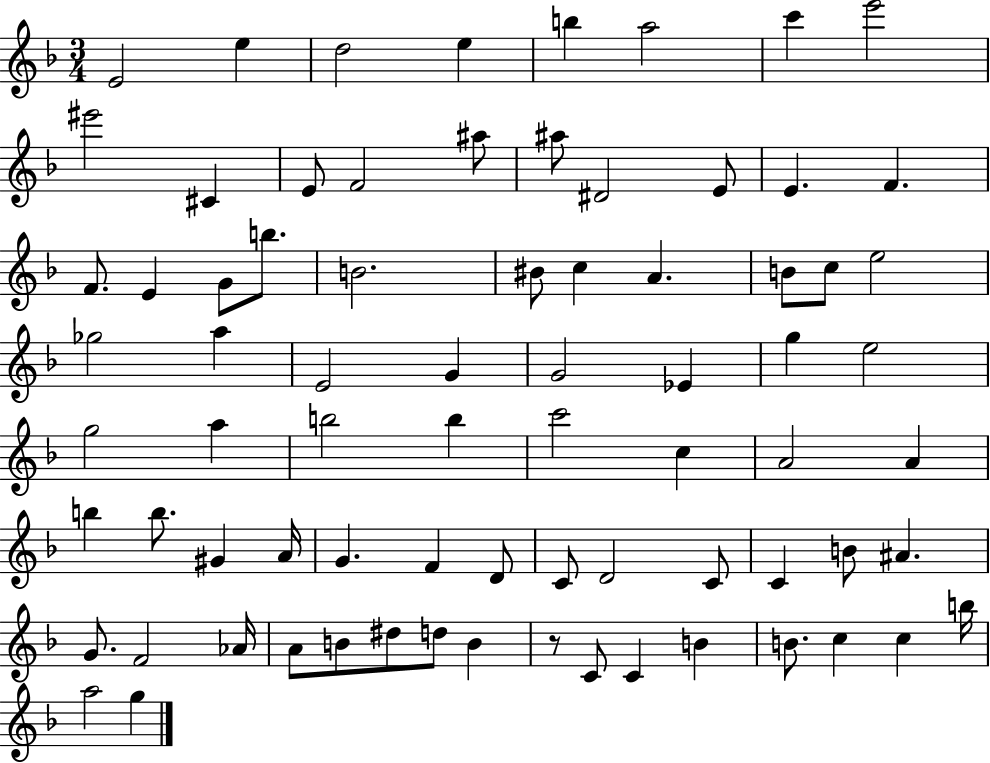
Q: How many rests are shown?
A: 1